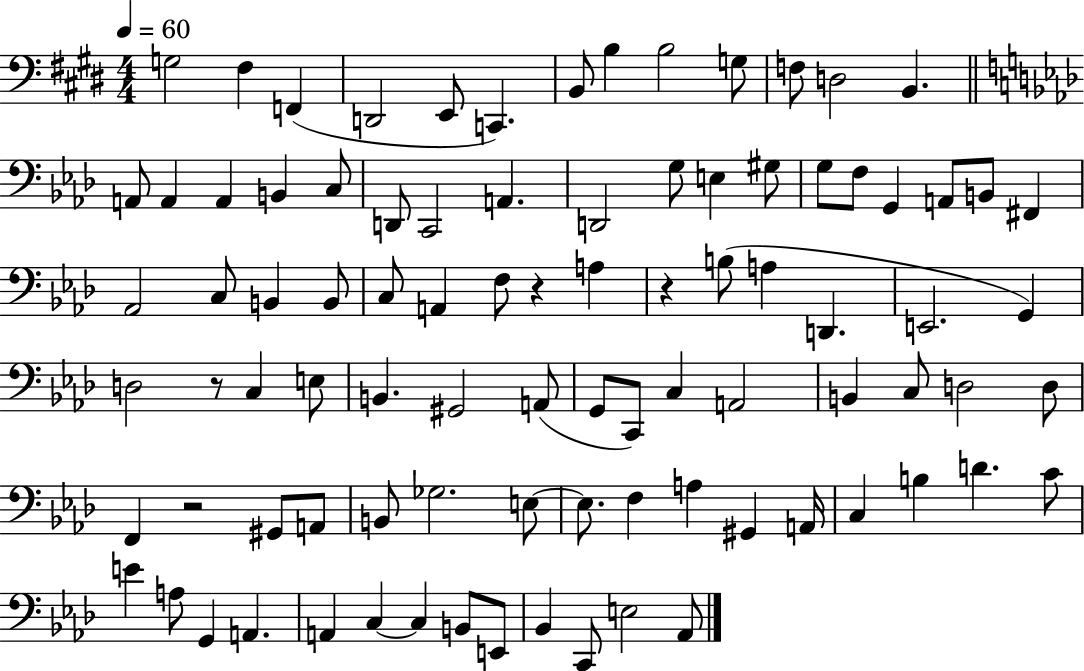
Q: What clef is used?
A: bass